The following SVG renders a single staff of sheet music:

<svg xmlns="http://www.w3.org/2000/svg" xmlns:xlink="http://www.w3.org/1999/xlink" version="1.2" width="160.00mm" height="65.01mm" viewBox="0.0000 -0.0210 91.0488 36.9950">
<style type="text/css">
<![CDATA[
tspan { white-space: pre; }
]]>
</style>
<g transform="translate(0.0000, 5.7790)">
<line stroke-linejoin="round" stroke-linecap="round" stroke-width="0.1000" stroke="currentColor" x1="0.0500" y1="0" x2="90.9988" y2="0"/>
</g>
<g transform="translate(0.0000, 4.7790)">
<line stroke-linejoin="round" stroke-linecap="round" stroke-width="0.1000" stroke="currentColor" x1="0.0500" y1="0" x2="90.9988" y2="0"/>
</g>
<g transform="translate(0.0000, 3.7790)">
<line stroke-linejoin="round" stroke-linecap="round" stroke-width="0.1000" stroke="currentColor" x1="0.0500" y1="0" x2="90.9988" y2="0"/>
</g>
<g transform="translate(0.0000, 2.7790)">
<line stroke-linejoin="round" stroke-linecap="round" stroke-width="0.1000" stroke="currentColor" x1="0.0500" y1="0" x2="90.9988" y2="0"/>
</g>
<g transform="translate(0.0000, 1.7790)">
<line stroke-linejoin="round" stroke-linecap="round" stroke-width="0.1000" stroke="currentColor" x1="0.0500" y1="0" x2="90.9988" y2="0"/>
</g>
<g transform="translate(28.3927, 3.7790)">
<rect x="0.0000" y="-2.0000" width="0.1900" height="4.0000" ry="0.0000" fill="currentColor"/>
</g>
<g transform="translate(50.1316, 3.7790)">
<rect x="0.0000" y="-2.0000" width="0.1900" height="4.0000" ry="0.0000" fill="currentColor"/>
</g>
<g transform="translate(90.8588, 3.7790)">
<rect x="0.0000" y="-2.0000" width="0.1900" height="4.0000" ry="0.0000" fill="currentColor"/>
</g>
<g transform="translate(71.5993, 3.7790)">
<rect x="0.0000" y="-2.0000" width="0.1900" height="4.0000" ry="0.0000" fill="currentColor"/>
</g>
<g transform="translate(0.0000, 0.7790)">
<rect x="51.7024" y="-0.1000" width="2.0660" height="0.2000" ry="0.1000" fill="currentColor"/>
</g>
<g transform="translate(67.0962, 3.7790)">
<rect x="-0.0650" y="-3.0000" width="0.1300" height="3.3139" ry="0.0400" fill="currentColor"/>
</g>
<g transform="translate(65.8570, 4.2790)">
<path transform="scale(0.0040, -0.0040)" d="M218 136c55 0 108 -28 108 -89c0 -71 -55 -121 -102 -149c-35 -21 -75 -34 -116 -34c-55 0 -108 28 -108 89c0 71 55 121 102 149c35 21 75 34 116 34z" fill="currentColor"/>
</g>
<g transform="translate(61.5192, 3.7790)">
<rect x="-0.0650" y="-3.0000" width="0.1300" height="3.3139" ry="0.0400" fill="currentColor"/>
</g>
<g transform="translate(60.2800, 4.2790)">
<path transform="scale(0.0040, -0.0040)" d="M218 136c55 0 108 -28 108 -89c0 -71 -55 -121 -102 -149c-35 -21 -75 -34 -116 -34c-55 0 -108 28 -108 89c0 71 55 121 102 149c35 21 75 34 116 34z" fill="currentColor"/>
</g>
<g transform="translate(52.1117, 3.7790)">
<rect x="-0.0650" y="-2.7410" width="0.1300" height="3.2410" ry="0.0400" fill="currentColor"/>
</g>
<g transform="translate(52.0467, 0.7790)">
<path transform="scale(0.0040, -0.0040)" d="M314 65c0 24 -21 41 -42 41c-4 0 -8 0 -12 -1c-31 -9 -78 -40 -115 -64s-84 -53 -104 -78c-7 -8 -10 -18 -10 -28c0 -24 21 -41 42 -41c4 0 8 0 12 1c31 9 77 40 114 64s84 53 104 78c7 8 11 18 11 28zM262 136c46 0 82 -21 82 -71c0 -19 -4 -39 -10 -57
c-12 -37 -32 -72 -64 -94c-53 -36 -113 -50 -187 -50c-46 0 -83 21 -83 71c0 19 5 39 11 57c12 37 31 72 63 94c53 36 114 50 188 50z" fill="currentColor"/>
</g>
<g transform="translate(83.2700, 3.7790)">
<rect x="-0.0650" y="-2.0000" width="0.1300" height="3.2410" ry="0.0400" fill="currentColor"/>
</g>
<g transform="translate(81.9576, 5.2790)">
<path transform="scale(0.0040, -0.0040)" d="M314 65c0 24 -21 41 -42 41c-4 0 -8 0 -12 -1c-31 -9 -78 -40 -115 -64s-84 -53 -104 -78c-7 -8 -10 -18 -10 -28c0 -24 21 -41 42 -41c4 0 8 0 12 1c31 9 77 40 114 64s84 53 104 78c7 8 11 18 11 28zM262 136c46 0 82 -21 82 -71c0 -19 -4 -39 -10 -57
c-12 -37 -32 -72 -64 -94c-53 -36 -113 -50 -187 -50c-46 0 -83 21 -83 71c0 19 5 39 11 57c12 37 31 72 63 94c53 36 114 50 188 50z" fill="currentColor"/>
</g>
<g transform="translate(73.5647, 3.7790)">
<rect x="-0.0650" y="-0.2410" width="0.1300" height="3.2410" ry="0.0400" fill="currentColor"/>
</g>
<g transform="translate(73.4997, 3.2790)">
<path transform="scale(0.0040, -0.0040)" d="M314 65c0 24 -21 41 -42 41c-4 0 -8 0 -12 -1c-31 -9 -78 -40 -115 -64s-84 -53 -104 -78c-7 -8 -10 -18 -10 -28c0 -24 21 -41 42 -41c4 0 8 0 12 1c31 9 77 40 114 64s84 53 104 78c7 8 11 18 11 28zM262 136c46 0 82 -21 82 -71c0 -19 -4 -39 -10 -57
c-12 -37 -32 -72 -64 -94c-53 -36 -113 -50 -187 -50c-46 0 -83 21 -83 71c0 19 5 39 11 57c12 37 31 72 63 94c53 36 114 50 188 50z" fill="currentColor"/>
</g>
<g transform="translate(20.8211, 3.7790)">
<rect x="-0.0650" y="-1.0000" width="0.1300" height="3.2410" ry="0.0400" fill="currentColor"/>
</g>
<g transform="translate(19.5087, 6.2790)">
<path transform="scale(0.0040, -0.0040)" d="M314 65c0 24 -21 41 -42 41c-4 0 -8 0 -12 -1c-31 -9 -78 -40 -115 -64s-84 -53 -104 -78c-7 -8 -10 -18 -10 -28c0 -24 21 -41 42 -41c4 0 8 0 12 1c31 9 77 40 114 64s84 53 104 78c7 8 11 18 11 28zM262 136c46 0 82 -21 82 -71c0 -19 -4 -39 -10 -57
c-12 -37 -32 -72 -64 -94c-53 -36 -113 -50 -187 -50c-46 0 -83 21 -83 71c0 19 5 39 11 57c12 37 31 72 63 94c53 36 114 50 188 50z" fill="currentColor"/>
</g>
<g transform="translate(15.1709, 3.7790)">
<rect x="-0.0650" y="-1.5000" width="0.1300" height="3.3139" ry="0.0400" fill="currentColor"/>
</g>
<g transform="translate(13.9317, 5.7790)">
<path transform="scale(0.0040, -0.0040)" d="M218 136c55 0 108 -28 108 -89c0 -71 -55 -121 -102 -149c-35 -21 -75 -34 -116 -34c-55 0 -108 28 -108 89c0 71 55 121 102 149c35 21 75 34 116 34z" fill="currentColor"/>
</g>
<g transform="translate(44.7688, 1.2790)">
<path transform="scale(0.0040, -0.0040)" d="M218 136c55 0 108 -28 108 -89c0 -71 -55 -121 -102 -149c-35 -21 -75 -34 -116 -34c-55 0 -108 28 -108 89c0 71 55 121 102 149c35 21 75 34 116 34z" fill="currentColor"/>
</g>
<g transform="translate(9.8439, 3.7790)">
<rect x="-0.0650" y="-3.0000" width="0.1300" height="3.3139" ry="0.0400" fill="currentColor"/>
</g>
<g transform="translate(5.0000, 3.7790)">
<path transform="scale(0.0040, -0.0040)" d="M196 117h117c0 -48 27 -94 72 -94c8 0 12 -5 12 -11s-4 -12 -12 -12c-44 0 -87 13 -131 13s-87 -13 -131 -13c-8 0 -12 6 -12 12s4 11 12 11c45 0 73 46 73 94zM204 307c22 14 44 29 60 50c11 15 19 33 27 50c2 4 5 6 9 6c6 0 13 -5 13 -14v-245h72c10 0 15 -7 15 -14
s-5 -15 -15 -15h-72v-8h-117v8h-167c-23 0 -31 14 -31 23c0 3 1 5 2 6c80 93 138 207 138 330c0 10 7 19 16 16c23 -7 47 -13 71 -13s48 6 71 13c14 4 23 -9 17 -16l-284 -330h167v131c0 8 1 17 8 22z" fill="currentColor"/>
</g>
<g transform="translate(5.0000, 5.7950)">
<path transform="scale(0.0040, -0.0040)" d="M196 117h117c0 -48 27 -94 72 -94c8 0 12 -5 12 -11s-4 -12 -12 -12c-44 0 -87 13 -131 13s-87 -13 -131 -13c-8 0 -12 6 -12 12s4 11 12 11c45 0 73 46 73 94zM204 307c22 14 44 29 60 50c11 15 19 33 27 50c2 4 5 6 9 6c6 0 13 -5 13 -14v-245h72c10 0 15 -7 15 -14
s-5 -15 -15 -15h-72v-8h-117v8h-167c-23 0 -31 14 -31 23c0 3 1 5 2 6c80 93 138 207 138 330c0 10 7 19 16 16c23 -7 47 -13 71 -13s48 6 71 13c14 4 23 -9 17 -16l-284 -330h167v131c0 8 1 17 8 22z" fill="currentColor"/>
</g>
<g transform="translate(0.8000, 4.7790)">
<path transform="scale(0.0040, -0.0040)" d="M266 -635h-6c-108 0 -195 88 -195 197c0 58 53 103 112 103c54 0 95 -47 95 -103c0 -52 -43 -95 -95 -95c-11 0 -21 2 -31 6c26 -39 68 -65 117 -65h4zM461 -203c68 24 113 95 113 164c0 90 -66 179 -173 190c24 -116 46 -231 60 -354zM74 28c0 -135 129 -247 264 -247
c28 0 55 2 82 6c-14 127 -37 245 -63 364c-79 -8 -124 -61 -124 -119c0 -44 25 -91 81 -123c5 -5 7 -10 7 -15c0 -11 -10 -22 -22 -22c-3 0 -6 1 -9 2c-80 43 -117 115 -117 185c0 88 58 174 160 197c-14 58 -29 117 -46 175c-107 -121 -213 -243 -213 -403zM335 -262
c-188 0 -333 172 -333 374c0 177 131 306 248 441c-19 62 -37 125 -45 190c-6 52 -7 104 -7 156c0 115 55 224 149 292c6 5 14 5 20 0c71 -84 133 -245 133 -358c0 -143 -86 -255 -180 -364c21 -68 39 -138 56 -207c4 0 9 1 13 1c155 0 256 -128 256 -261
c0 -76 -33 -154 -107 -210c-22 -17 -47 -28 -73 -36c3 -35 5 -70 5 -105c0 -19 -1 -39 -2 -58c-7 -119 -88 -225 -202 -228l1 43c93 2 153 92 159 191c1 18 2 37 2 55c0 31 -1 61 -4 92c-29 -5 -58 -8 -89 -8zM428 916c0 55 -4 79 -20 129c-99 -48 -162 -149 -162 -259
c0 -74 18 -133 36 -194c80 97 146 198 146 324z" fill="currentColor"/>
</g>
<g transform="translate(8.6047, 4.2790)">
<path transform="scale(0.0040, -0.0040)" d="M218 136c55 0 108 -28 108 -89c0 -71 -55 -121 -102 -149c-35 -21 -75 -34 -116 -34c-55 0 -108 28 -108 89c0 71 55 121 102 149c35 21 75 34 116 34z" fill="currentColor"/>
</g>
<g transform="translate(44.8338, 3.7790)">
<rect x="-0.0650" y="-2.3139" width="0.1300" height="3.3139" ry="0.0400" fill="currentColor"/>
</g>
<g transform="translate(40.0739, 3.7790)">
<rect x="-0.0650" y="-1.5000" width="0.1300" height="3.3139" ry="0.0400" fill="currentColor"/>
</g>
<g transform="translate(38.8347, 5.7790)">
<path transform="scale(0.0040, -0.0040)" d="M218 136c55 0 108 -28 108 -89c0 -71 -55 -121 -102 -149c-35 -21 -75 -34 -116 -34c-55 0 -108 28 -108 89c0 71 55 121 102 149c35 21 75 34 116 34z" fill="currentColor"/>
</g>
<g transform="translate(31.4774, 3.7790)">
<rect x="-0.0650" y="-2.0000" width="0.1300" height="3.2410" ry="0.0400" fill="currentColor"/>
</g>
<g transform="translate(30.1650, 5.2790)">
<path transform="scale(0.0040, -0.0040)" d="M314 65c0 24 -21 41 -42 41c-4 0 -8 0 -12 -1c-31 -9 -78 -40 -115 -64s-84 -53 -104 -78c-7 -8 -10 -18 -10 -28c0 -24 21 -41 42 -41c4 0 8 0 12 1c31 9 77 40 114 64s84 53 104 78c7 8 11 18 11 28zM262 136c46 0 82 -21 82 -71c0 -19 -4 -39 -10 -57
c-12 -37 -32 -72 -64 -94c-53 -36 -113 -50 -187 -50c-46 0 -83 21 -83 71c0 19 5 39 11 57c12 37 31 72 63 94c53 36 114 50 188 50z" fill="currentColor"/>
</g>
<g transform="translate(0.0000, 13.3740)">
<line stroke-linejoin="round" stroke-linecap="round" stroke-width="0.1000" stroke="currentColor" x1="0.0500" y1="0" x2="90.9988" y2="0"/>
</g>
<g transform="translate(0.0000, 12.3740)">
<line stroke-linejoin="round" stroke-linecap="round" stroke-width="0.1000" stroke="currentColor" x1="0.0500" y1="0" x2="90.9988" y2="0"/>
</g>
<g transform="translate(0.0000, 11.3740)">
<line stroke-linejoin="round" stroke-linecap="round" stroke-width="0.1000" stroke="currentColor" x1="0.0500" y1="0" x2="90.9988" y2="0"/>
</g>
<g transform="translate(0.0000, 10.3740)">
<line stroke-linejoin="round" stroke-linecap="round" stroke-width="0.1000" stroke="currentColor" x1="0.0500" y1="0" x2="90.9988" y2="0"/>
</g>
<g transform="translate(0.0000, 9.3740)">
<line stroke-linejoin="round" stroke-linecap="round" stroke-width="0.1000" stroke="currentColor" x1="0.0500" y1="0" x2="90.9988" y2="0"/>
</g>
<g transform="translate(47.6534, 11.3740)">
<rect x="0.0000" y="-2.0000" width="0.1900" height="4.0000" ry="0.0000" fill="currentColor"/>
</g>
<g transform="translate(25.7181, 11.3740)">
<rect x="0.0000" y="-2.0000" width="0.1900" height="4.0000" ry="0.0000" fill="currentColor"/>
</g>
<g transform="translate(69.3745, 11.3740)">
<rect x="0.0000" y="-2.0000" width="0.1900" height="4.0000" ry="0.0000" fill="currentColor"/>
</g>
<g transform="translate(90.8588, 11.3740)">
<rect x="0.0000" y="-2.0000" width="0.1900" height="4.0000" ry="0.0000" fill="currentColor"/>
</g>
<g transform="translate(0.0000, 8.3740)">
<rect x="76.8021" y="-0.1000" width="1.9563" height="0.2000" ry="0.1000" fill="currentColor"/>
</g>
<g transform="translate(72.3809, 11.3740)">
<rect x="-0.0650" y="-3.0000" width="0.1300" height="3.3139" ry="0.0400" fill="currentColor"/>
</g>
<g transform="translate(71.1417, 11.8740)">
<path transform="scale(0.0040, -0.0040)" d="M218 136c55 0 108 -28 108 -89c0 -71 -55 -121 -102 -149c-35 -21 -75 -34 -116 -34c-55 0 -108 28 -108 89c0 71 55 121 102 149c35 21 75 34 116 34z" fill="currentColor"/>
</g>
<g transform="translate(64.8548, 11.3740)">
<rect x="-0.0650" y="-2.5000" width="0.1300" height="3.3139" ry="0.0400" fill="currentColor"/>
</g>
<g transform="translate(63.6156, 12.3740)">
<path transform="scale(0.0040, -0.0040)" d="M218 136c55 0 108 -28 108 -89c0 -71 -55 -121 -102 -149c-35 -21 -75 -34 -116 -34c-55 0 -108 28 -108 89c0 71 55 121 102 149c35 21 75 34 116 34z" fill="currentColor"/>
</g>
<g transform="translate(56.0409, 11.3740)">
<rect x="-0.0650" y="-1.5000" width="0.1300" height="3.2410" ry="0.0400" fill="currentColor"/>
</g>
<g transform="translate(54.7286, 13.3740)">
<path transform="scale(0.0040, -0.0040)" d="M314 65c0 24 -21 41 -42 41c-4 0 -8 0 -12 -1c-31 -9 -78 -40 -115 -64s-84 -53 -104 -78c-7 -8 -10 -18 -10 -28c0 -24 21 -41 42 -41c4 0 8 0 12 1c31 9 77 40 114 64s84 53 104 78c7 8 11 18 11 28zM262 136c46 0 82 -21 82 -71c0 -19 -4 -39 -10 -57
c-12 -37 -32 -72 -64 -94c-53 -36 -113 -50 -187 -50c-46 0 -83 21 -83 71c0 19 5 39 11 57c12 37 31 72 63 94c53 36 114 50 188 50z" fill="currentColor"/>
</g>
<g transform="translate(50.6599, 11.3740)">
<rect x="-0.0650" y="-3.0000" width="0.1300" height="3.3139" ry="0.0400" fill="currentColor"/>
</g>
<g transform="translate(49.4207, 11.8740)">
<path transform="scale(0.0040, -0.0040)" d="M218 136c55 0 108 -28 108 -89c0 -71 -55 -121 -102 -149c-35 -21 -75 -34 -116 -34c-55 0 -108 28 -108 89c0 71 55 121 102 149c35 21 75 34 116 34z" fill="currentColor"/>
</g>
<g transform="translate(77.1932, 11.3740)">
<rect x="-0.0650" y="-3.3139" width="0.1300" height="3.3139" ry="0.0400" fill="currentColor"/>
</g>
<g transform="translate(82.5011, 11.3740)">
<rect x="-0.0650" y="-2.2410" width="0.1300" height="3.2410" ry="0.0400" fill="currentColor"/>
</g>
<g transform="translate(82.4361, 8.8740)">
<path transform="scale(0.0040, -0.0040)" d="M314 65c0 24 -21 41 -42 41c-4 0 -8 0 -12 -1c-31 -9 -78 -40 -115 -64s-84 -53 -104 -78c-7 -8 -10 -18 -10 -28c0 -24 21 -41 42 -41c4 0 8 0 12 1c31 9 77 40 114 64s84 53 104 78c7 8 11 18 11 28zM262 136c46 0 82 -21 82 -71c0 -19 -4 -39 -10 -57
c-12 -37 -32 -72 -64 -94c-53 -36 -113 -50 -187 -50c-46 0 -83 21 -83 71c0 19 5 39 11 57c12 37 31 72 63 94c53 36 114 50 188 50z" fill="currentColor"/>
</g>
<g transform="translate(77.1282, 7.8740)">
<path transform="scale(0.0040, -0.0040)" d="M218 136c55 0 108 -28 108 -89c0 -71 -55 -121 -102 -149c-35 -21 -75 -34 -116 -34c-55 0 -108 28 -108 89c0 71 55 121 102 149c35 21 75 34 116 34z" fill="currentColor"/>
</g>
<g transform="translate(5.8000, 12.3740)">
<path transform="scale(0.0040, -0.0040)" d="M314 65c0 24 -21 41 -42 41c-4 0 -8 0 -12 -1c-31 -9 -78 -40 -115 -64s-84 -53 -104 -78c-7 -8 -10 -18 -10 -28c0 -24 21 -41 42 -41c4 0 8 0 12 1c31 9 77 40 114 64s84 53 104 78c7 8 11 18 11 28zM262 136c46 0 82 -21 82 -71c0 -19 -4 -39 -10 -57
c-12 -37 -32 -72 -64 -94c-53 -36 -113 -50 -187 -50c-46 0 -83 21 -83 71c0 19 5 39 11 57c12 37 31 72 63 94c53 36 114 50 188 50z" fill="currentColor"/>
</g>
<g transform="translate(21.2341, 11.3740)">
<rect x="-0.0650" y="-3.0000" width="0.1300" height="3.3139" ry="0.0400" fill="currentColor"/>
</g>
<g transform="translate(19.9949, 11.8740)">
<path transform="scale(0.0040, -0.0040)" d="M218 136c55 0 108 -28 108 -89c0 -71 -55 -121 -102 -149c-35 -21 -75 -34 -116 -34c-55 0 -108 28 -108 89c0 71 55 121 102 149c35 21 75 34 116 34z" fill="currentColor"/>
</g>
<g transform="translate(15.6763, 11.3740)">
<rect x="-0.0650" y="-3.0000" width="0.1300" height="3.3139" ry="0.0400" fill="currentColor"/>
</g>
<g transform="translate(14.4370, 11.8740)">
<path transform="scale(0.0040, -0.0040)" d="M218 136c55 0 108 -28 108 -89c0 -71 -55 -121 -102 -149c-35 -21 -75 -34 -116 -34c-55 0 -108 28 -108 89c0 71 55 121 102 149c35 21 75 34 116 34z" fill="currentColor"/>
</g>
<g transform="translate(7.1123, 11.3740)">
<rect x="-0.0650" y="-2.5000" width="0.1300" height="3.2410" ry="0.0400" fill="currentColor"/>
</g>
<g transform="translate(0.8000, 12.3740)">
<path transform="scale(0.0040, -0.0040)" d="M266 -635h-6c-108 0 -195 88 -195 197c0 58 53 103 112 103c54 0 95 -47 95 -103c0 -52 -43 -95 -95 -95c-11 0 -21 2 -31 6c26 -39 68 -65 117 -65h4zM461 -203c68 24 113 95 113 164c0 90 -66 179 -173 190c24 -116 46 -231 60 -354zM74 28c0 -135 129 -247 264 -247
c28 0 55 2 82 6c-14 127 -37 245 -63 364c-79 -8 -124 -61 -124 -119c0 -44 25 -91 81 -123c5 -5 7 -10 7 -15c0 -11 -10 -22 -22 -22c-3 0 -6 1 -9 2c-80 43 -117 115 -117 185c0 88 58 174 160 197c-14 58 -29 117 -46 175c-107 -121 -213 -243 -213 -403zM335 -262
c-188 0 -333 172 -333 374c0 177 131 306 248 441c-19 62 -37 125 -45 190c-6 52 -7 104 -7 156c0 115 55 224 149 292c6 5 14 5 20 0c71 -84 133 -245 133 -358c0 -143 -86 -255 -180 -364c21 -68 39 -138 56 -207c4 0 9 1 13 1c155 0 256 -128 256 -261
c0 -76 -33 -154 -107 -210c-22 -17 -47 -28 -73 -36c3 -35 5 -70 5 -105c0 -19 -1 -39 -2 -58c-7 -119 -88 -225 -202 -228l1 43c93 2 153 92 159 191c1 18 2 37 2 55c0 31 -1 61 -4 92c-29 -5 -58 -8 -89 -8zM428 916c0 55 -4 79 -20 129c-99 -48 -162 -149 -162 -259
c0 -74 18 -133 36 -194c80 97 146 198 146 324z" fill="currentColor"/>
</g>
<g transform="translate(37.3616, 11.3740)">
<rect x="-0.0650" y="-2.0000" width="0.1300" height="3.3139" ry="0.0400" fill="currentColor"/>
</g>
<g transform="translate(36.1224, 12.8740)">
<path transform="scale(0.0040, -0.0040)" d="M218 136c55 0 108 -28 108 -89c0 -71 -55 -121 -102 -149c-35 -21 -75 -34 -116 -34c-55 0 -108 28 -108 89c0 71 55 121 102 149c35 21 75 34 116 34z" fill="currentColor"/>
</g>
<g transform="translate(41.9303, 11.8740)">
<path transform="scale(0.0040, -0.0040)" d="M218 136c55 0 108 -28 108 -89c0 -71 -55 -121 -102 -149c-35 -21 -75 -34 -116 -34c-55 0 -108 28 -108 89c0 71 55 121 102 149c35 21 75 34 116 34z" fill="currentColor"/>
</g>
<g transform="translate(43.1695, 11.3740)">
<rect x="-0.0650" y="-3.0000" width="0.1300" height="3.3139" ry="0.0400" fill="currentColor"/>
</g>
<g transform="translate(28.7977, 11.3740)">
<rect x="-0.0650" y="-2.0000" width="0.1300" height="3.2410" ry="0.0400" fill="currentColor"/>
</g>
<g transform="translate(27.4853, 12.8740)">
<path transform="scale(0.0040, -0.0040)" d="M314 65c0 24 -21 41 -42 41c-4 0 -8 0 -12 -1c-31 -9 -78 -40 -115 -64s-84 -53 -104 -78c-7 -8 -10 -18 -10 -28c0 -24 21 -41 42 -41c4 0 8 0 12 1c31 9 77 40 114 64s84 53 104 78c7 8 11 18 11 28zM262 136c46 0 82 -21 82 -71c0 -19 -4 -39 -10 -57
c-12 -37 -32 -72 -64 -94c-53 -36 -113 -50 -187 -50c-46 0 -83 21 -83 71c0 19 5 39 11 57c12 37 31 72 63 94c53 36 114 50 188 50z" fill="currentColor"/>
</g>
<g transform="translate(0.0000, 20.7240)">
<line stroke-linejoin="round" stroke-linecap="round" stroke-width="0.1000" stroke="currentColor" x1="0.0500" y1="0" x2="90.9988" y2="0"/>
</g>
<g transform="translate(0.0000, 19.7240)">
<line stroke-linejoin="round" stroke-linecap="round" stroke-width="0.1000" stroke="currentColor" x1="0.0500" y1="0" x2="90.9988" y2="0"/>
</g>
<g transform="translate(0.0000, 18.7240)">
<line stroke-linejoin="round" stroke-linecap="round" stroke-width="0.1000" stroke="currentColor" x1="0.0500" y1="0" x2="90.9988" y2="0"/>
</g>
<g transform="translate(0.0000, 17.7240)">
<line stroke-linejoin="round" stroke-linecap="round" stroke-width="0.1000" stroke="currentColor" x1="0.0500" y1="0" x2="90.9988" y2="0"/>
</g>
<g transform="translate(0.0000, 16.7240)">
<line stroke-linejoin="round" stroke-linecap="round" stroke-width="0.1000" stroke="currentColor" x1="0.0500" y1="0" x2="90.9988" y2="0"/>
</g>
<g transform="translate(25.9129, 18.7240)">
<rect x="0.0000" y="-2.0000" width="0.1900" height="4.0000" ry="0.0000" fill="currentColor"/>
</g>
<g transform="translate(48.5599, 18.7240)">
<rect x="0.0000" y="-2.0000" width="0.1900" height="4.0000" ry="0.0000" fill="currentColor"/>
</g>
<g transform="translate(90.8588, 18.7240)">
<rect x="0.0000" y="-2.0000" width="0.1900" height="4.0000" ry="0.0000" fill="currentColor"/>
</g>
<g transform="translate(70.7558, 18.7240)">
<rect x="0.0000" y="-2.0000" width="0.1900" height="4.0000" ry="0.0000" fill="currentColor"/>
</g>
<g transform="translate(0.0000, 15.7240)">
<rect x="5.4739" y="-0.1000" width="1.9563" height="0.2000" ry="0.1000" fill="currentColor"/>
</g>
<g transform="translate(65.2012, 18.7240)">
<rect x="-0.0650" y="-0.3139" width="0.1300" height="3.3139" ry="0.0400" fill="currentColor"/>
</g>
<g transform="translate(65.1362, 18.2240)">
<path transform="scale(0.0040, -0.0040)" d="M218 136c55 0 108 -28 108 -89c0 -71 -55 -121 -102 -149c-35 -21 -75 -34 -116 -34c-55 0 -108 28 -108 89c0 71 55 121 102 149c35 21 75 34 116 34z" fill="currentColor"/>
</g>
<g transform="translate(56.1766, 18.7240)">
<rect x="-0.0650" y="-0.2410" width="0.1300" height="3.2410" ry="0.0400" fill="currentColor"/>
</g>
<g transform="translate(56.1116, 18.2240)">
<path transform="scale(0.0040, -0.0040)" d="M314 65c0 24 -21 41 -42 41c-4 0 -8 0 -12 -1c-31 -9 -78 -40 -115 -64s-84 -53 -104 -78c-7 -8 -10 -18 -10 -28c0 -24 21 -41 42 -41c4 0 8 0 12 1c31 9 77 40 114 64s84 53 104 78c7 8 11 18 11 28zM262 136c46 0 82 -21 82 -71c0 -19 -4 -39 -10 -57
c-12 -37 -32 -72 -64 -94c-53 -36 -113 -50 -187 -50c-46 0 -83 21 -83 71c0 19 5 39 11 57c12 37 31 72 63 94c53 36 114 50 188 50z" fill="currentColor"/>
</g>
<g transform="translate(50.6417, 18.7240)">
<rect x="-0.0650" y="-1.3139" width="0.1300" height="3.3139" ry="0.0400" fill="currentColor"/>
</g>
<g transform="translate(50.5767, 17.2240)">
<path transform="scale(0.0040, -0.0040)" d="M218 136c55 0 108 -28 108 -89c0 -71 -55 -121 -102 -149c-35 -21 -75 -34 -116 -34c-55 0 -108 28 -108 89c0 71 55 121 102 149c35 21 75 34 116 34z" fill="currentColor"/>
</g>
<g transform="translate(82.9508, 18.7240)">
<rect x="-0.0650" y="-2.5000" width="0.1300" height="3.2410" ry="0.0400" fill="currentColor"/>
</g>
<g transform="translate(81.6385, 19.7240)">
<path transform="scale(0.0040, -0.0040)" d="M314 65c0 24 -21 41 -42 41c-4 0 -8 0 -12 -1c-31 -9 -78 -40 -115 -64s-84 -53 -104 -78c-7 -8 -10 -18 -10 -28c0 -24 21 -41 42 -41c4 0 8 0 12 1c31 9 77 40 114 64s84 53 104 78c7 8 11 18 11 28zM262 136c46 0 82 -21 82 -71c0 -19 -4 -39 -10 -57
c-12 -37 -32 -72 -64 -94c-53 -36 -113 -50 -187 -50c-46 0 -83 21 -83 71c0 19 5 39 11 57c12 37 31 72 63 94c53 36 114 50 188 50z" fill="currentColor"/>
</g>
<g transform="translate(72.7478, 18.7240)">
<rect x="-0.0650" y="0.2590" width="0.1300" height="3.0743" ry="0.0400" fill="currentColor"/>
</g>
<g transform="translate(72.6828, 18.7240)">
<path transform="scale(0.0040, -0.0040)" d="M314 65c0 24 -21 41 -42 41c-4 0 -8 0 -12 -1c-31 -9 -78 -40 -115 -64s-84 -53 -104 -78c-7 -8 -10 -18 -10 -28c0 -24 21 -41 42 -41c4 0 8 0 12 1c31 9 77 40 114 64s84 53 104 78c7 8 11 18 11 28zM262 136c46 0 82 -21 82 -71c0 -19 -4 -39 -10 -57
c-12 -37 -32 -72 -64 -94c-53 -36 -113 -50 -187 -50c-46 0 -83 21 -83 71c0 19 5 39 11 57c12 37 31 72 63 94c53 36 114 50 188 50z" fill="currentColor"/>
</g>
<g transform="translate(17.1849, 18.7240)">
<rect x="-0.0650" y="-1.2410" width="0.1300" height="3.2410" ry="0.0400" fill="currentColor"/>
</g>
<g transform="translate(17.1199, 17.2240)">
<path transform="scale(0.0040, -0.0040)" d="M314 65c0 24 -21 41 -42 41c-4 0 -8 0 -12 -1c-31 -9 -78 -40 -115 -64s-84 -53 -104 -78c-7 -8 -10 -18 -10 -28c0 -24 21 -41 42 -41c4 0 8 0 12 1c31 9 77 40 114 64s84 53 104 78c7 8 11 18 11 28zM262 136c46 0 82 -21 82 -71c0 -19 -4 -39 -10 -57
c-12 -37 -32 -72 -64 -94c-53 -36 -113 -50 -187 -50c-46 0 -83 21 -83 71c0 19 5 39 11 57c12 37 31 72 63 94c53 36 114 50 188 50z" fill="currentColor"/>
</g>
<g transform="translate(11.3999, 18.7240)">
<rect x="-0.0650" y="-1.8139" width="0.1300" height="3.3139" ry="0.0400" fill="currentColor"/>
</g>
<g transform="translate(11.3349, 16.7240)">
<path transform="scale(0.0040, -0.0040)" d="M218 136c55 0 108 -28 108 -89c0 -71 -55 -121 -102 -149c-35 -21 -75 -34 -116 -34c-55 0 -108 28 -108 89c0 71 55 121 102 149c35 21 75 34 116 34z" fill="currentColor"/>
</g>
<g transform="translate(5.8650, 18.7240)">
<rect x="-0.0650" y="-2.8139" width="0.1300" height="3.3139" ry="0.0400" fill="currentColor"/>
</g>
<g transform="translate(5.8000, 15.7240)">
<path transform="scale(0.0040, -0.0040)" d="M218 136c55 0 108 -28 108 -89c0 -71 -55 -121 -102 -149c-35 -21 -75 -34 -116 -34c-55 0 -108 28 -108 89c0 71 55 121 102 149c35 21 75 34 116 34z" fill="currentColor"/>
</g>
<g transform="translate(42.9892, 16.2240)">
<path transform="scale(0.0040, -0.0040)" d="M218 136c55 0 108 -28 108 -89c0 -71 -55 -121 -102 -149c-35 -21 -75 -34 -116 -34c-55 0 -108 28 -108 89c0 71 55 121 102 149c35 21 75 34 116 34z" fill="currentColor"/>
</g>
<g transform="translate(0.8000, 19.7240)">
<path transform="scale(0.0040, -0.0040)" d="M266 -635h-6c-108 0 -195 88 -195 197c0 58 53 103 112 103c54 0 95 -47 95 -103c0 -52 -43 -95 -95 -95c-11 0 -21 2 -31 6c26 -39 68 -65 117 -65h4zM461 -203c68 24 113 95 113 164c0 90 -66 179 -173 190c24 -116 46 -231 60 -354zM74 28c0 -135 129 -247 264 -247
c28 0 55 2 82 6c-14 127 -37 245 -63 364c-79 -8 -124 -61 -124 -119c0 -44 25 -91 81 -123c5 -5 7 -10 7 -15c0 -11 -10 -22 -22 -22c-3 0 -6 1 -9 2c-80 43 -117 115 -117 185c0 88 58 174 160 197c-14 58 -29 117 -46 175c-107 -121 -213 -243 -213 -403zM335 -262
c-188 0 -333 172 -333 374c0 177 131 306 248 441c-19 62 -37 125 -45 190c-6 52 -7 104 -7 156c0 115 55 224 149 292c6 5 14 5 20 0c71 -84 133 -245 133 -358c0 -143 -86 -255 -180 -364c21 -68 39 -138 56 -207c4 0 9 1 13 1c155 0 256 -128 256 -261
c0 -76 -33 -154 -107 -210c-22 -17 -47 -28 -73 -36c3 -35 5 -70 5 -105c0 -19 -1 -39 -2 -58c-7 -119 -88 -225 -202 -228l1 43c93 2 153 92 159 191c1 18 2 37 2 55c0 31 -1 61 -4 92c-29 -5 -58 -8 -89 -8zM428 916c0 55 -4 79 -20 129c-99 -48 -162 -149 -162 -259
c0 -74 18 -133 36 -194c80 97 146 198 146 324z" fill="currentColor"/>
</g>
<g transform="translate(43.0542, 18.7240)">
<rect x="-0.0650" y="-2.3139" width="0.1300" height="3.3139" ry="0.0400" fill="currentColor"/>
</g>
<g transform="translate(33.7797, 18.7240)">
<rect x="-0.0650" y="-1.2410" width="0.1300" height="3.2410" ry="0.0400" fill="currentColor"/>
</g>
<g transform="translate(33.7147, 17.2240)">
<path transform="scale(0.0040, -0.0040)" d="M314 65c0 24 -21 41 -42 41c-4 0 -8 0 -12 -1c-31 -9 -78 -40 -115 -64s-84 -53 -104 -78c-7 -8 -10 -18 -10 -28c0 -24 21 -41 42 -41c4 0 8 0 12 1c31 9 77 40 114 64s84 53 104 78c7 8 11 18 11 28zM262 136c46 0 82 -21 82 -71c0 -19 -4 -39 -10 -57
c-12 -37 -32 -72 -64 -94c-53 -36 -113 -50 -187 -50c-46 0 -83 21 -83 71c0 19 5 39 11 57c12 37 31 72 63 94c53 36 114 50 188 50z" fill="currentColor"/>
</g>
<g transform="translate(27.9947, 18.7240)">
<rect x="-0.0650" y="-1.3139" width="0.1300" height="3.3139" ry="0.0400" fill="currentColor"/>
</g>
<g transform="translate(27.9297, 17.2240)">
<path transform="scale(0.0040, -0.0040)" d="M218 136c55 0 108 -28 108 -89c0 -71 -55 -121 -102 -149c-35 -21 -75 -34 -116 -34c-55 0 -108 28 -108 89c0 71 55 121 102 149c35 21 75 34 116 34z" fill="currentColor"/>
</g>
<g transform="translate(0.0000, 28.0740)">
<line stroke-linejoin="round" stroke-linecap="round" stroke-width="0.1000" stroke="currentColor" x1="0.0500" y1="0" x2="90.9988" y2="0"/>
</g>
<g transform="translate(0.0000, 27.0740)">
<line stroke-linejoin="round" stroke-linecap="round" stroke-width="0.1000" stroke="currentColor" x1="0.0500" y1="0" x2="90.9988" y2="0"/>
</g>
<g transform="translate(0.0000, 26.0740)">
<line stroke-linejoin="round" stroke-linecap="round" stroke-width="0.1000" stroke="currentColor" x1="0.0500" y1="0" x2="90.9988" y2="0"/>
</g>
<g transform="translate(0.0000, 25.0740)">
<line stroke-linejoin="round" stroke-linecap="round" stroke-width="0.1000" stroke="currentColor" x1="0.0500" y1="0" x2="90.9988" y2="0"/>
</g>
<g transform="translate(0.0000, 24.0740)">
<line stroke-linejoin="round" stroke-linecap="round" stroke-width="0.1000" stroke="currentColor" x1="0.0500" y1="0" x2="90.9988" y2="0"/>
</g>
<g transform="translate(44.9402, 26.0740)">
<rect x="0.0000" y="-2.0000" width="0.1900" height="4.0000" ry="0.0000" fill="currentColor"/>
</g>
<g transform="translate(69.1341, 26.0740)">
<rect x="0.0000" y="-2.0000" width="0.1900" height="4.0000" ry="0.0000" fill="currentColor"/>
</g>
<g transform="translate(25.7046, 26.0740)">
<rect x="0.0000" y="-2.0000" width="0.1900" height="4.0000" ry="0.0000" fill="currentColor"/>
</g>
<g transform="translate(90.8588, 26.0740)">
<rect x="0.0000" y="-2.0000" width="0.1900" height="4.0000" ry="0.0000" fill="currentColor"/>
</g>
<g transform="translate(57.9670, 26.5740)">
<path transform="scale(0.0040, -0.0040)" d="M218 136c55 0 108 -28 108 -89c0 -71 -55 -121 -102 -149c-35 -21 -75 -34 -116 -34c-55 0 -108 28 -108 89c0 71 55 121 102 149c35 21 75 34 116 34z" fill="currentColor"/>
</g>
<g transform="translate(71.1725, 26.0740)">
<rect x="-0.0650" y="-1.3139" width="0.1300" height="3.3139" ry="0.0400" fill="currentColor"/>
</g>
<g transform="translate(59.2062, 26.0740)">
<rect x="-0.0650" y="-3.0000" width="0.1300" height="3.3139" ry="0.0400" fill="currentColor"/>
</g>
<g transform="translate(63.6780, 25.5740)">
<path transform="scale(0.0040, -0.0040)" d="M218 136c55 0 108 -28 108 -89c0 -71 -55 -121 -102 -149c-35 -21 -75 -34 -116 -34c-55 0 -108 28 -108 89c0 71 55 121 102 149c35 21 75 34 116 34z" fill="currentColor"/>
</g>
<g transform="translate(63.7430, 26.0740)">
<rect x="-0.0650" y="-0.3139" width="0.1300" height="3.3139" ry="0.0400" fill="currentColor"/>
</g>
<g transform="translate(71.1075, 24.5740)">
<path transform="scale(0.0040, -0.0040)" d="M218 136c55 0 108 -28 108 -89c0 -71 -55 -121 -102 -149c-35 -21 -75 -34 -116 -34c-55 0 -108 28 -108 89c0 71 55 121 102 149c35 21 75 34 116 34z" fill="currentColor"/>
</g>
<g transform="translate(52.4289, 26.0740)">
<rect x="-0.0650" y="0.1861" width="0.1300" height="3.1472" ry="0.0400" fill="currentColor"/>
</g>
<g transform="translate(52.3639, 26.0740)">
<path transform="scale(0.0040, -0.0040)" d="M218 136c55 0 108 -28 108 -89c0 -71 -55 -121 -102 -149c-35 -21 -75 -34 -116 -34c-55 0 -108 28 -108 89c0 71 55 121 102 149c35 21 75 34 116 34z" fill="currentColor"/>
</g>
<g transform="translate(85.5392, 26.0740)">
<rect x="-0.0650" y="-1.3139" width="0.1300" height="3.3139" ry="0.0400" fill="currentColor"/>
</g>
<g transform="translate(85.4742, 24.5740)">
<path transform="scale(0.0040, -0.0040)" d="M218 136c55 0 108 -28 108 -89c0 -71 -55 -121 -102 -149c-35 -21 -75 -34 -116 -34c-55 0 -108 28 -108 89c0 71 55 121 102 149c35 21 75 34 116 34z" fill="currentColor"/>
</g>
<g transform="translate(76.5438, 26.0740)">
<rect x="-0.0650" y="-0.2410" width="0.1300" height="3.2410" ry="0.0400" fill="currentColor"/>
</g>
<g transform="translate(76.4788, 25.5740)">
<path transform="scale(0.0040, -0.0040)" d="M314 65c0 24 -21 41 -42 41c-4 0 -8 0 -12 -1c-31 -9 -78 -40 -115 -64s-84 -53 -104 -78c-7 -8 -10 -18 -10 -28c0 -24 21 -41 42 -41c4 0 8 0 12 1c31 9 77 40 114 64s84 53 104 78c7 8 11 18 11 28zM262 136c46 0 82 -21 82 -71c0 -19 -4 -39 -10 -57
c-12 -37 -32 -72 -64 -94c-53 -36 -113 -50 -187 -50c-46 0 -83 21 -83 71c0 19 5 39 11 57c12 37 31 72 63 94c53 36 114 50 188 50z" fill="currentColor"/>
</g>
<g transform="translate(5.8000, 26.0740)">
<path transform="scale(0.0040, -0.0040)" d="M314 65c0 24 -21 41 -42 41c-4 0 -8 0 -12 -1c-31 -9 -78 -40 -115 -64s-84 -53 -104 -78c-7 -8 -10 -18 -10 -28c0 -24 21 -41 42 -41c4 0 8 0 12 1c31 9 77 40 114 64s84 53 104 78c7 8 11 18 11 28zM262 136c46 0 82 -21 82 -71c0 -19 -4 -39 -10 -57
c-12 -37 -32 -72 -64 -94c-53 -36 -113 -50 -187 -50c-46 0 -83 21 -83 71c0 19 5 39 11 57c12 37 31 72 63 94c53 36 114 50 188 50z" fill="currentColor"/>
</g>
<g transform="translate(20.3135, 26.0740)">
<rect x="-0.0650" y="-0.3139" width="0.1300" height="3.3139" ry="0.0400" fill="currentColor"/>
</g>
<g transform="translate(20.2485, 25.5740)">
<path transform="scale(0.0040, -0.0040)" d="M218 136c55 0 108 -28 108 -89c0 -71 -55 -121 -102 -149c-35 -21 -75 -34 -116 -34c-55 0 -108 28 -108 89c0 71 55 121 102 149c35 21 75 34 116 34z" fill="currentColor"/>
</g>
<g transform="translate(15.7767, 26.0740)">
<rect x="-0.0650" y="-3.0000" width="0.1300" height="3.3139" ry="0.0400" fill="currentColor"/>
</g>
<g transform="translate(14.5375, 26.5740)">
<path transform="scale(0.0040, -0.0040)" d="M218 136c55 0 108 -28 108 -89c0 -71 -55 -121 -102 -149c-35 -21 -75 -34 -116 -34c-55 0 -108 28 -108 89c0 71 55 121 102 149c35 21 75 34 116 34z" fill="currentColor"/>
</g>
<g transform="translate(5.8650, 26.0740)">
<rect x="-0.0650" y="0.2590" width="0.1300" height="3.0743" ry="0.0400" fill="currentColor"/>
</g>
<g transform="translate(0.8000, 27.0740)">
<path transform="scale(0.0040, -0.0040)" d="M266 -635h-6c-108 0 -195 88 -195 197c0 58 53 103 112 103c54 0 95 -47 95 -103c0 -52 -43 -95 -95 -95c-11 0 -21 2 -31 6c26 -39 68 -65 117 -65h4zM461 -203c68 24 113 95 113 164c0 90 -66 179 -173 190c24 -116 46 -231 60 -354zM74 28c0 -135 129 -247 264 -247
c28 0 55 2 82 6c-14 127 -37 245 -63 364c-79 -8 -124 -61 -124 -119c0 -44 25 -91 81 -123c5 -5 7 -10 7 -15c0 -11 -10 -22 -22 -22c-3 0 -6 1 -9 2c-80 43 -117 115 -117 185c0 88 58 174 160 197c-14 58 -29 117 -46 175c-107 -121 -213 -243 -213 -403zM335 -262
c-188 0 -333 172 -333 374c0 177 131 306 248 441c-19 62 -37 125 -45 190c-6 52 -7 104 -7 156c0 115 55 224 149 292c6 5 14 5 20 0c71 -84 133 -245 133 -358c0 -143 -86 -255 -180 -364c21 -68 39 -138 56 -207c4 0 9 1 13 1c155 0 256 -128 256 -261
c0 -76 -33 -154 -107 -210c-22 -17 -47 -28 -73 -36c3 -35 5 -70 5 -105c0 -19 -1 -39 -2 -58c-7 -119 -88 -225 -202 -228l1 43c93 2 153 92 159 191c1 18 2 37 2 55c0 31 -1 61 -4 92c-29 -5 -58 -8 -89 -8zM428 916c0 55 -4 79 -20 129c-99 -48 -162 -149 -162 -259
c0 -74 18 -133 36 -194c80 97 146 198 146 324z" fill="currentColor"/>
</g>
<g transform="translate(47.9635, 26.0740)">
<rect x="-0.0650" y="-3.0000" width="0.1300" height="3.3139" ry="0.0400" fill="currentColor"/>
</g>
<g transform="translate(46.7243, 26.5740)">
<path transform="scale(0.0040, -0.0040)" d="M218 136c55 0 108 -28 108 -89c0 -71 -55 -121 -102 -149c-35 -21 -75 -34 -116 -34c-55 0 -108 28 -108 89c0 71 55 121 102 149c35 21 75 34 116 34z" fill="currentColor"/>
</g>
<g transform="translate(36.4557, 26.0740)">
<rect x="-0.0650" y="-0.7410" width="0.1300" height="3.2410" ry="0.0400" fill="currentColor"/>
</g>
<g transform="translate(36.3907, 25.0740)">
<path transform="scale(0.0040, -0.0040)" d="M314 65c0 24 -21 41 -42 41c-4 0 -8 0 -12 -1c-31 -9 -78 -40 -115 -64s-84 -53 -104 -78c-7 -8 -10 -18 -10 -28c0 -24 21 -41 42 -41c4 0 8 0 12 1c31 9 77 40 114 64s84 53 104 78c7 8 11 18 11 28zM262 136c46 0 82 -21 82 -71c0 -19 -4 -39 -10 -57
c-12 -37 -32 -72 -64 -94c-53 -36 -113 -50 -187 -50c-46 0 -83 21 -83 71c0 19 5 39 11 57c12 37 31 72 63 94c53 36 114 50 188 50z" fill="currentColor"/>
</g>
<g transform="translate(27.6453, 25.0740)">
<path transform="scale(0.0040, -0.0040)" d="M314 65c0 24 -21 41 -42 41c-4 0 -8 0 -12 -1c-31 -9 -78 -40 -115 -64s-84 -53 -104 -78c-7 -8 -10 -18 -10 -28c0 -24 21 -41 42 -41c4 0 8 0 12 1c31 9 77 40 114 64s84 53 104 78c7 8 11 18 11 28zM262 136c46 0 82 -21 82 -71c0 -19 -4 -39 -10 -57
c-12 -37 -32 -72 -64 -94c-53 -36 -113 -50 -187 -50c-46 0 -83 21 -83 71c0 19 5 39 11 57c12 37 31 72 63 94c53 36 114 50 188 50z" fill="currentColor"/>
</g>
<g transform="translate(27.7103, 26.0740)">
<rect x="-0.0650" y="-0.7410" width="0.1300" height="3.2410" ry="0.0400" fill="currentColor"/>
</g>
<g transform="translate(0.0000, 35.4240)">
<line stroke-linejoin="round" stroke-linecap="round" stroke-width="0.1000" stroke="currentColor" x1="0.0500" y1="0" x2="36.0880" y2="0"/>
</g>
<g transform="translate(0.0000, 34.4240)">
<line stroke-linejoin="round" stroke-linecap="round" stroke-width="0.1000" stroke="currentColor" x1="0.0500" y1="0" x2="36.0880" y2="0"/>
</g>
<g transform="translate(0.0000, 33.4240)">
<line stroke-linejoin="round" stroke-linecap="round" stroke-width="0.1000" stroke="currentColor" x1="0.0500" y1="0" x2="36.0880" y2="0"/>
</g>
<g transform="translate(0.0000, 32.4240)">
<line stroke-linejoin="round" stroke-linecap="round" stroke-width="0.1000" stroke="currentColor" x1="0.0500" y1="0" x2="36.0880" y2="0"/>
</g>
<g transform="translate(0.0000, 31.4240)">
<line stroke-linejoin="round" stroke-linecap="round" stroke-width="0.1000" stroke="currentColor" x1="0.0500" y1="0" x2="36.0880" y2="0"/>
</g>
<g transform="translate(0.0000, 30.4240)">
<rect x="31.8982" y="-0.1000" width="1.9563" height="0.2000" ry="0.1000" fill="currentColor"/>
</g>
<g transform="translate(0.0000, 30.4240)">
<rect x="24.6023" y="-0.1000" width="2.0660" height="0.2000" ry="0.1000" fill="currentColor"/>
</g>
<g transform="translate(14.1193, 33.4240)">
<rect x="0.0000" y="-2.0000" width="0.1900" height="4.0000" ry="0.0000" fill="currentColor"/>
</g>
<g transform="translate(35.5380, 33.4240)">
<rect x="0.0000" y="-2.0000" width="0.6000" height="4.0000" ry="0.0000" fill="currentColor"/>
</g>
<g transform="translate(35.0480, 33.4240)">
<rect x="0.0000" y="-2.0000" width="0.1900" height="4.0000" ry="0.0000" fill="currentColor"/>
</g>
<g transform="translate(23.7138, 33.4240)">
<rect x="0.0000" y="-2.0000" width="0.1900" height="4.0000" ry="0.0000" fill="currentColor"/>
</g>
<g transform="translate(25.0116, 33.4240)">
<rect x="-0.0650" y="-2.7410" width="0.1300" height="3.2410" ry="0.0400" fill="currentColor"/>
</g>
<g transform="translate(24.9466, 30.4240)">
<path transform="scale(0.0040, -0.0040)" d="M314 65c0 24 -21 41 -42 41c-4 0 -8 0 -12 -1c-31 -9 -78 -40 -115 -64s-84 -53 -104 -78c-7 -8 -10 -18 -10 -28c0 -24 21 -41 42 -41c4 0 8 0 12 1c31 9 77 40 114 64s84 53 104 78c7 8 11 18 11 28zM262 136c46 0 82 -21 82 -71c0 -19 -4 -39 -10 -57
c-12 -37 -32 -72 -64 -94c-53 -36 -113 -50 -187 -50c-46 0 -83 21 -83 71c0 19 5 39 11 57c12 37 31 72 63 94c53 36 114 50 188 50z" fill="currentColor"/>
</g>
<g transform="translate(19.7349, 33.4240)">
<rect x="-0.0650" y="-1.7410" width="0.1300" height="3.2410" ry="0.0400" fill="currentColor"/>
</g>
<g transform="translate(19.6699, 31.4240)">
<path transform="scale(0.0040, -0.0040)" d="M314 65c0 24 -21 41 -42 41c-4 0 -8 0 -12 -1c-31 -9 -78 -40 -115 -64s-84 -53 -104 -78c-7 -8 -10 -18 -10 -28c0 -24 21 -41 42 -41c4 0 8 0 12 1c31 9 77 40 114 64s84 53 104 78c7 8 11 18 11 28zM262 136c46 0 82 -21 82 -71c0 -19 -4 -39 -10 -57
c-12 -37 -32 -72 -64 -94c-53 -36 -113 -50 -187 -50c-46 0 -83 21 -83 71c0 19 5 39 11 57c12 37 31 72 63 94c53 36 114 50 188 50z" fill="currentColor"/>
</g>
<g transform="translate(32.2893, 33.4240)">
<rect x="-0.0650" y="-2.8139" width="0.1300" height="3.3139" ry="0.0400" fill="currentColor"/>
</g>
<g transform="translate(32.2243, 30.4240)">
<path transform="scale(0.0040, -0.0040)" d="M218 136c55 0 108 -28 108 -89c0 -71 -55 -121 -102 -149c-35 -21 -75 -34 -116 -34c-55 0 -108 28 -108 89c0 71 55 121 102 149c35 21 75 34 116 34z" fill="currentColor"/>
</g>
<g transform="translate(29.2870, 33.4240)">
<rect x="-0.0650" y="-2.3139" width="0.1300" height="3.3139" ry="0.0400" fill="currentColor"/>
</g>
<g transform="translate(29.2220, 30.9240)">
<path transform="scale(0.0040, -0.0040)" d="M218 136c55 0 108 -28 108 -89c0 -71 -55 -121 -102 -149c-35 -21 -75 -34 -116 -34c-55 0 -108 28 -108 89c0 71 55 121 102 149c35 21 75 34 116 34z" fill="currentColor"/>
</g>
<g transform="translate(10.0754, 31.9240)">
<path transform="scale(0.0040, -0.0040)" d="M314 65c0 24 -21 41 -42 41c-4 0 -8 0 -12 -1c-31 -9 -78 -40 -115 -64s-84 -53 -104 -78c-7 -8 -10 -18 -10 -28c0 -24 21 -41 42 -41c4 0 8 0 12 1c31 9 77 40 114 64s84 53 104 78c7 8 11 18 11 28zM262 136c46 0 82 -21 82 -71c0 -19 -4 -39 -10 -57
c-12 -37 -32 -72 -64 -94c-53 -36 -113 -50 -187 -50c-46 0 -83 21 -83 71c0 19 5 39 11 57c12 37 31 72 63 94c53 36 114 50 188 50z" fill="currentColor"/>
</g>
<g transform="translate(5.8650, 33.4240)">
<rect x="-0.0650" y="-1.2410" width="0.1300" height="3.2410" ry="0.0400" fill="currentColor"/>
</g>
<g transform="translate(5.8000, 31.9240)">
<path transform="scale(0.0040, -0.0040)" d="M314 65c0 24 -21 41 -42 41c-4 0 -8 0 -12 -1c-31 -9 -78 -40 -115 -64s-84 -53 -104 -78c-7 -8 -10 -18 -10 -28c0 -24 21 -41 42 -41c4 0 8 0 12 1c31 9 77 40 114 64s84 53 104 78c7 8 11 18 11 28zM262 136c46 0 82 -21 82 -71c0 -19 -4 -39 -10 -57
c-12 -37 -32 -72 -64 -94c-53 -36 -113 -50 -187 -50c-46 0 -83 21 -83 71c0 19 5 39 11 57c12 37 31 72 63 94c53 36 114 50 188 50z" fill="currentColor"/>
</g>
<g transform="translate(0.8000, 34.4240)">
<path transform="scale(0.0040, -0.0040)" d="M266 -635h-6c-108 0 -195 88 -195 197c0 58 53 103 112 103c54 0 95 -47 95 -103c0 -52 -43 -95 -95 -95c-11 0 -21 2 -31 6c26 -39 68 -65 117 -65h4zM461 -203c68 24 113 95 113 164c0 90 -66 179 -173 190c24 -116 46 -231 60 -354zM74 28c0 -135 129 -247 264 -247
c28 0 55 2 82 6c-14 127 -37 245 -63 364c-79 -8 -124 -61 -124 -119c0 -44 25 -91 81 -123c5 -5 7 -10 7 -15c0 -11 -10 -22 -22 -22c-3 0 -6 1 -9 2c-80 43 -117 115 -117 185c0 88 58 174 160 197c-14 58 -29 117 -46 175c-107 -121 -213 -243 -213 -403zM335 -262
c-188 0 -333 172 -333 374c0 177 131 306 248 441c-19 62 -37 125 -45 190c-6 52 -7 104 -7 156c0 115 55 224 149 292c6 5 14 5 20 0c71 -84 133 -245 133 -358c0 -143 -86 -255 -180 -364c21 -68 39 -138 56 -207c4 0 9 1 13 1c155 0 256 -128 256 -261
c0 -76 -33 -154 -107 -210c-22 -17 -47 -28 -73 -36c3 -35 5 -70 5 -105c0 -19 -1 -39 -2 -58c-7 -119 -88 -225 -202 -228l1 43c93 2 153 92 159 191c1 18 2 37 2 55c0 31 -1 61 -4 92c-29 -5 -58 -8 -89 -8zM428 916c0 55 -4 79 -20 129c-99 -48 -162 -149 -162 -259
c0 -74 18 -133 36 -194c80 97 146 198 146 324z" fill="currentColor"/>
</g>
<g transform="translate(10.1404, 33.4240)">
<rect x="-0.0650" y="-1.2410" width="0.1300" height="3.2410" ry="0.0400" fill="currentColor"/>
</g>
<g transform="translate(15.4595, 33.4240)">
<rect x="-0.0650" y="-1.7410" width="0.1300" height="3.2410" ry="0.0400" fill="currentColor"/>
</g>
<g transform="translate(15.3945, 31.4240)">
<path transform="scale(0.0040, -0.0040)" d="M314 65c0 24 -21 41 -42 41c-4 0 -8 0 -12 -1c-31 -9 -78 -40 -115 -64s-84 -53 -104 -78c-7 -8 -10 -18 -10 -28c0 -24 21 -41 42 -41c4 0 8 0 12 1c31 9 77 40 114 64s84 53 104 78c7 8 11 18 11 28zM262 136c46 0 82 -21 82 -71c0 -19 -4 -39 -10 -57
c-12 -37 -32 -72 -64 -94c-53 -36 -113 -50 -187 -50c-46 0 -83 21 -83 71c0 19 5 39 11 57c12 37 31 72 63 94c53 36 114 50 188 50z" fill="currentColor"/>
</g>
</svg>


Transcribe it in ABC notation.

X:1
T:
M:4/4
L:1/8
K:C
A2 E2 D4 | F4 E2 g2 | a4 A2 A2 | c4 F4 |
G4 A2 A2 | F4 F2 A2 | A2 E4 G2 | A2 b2 g4 |
a2 f2 e4 | e2 e4 g2 | e2 c4 c2 | B4 G4 |
B4 A2 c2 | d4 d4 | A2 B2 A2 c2 | e2 c4 e2 |
e4 e4 | f4 f4 | a4 g2 a2 |]